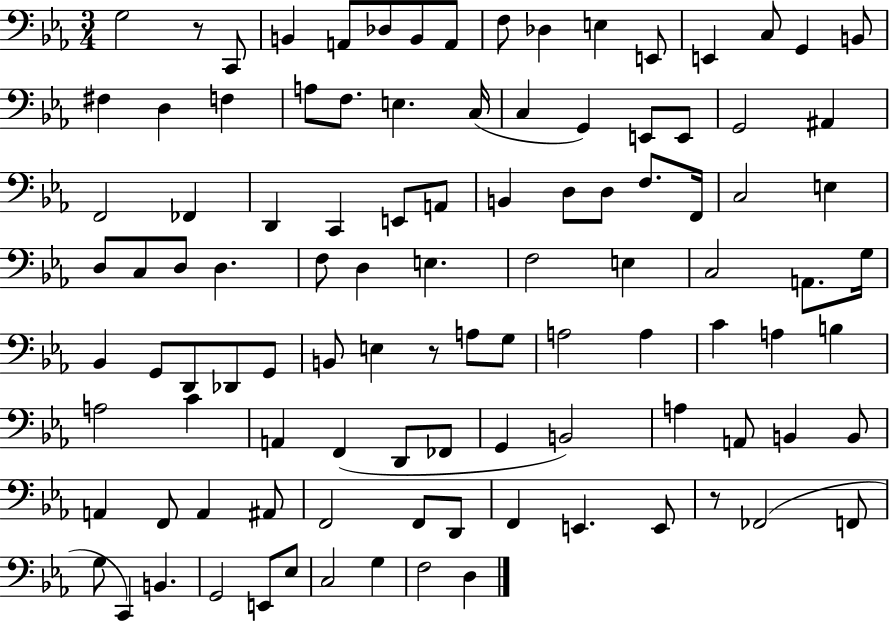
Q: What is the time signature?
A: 3/4